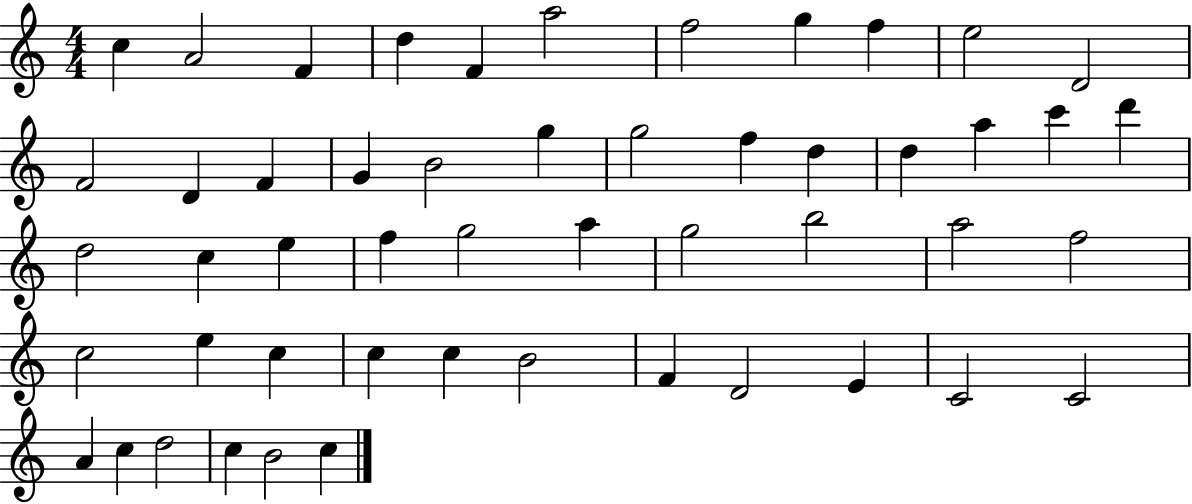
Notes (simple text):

C5/q A4/h F4/q D5/q F4/q A5/h F5/h G5/q F5/q E5/h D4/h F4/h D4/q F4/q G4/q B4/h G5/q G5/h F5/q D5/q D5/q A5/q C6/q D6/q D5/h C5/q E5/q F5/q G5/h A5/q G5/h B5/h A5/h F5/h C5/h E5/q C5/q C5/q C5/q B4/h F4/q D4/h E4/q C4/h C4/h A4/q C5/q D5/h C5/q B4/h C5/q